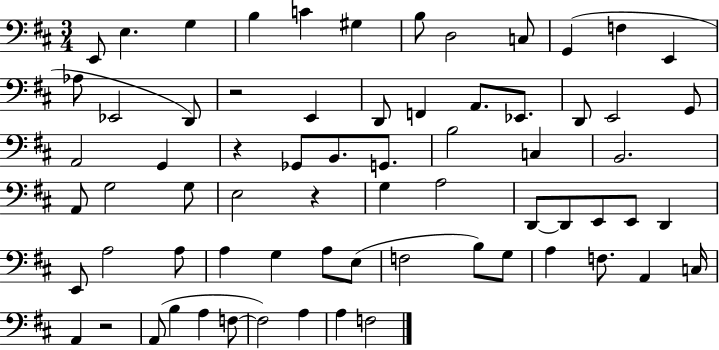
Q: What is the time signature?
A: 3/4